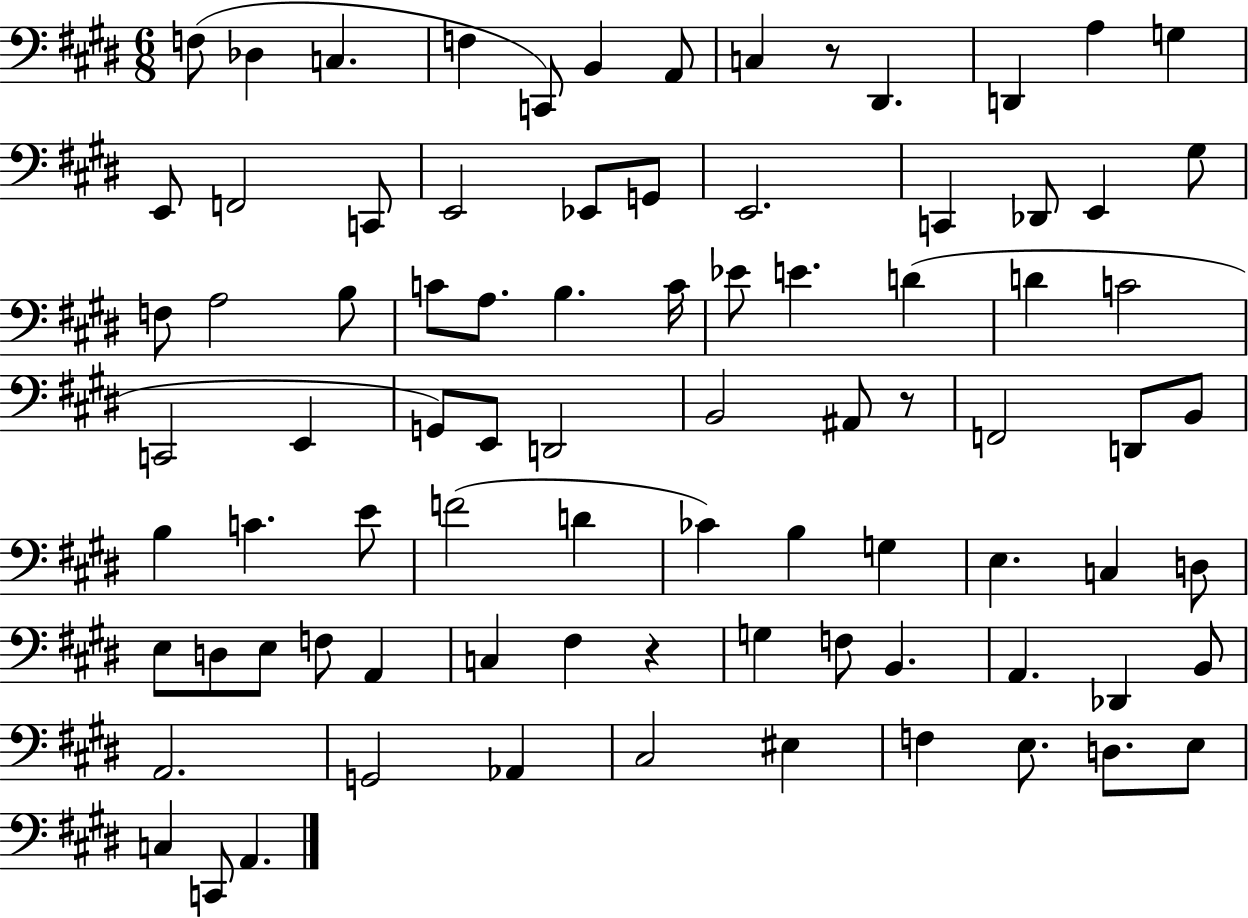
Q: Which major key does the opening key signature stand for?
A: E major